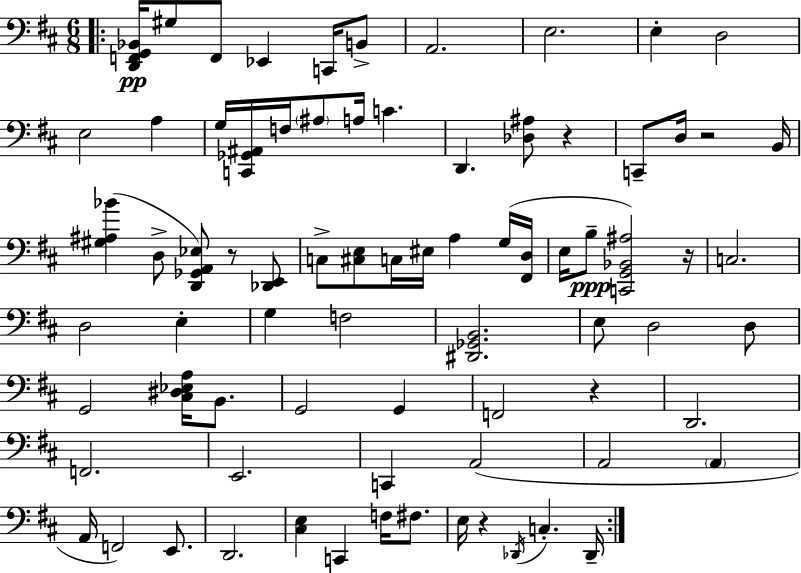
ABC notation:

X:1
T:
M:6/8
L:1/8
K:D clef=bass
|: !pp![D,,=F,,G,,_B,,]/2 ^G, =F,, _E,,2 =C,,/2 !accent!=B,, | A,,6 | E,6 | .E,2 D,4 |
E,4 A,2 | G,/2 [=C,,_G,,^A,,]/2 =F,/2 ^A, =A,/2 =C3 | D,,3 [_D,^A,] z2 | !tenuto!=C,, D,/2 z4 B,,/2 |
([^G,^A,_B]2 !accent!D, [D,,_G,,=A,,_E,]) z [_D,,=E,,] | !accent!=C, [^C,E,] =C,/2 ^E,/2 A,2 (G,/2 [F,,D,]/2 | E,/2 !ppp!!tenuto!B, [=C,,G,,_B,,^A,]4) z/2 | =C,6 |
D,4 .E,2 | G,2 =F,4 | [^D,,_G,,B,,]6 | E, D,4 D, |
G,,4 [C,^D,_E,A,]/2 B,,3/2 | G,,4 G,,2 | =F,,4 z2 | D,,6 |
=F,,6 | E,,6 | =C,,2 (A,,4 | A,,4 A,,2 |
A,,/2 =F,,4) E,,3/2 | D,,6 | [C,E,]2 =C,,2 =F,/2 ^F,3/2 | E,/2 z2 {/_D,,/2} .=C,3 !tenuto!_D,,/2 :|